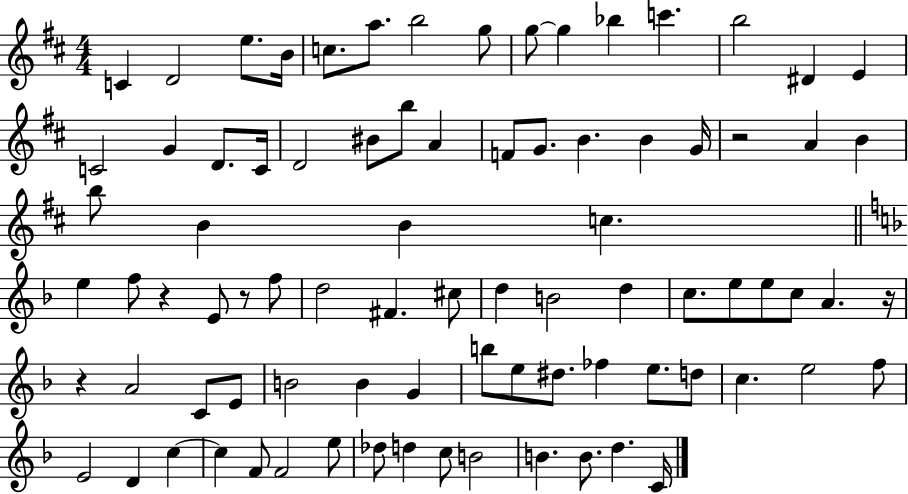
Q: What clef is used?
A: treble